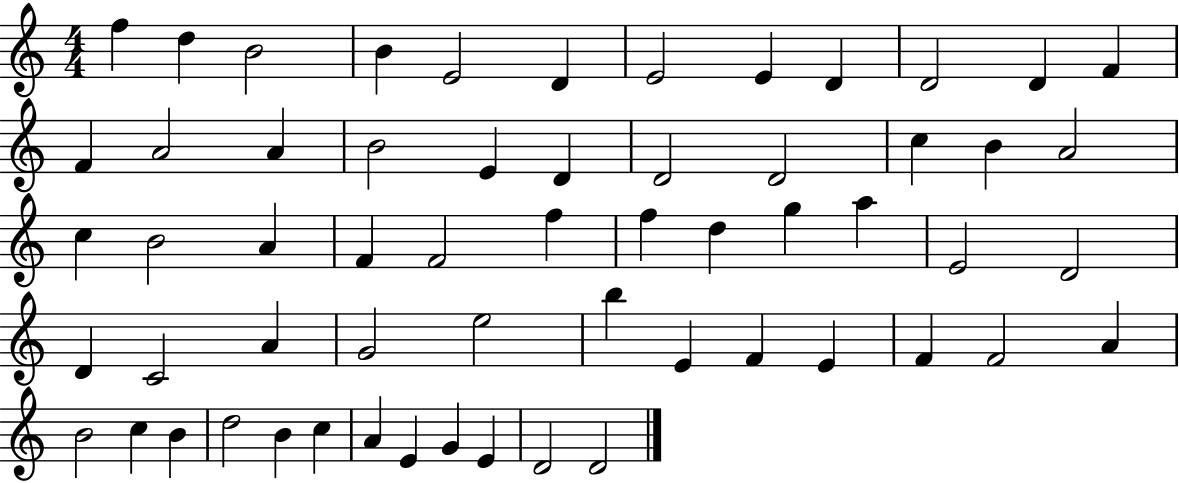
{
  \clef treble
  \numericTimeSignature
  \time 4/4
  \key c \major
  f''4 d''4 b'2 | b'4 e'2 d'4 | e'2 e'4 d'4 | d'2 d'4 f'4 | \break f'4 a'2 a'4 | b'2 e'4 d'4 | d'2 d'2 | c''4 b'4 a'2 | \break c''4 b'2 a'4 | f'4 f'2 f''4 | f''4 d''4 g''4 a''4 | e'2 d'2 | \break d'4 c'2 a'4 | g'2 e''2 | b''4 e'4 f'4 e'4 | f'4 f'2 a'4 | \break b'2 c''4 b'4 | d''2 b'4 c''4 | a'4 e'4 g'4 e'4 | d'2 d'2 | \break \bar "|."
}